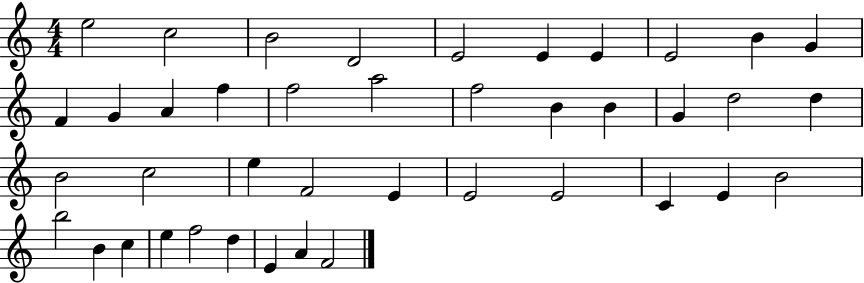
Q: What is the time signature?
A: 4/4